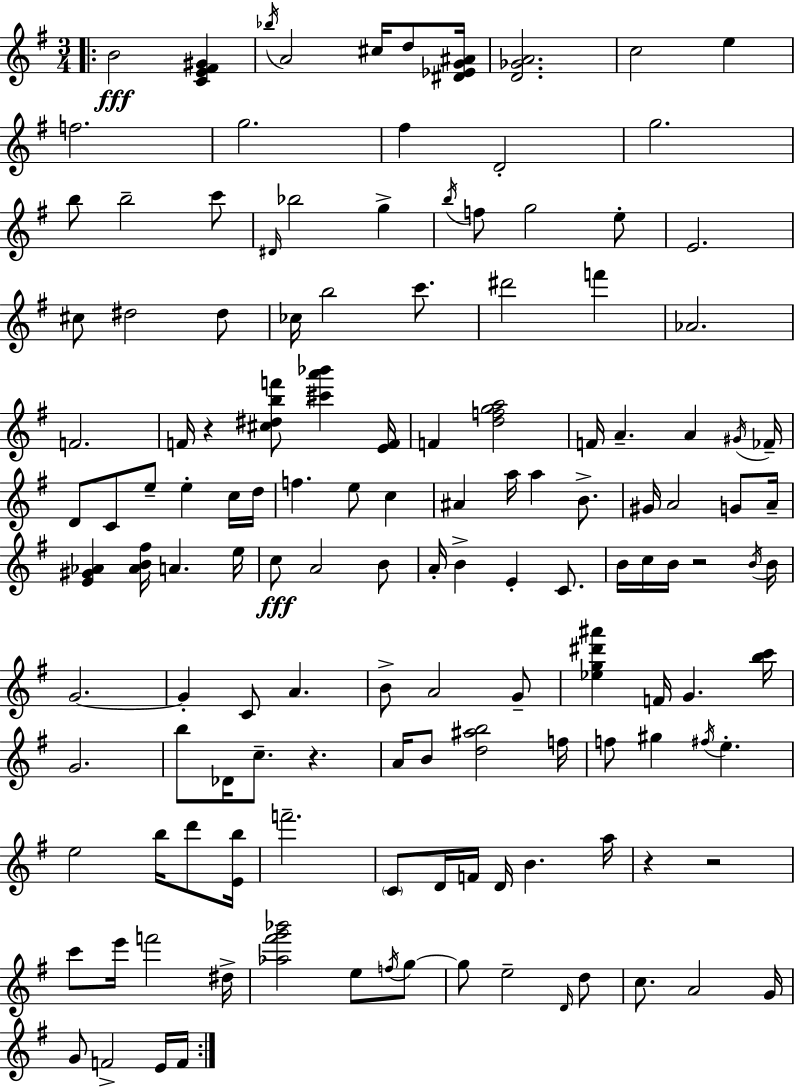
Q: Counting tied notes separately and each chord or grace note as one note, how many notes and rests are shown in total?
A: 138